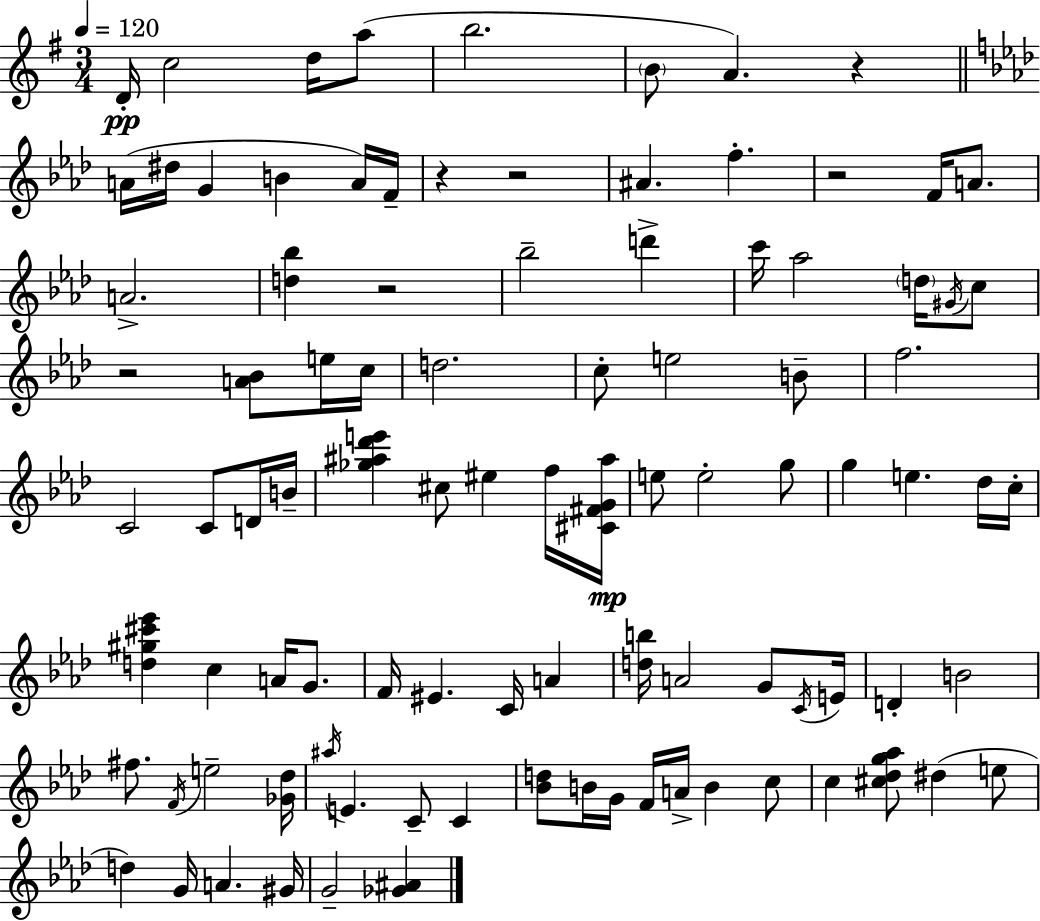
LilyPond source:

{
  \clef treble
  \numericTimeSignature
  \time 3/4
  \key g \major
  \tempo 4 = 120
  d'16-.\pp c''2 d''16 a''8( | b''2. | \parenthesize b'8 a'4.) r4 | \bar "||" \break \key aes \major a'16( dis''16 g'4 b'4 a'16) f'16-- | r4 r2 | ais'4. f''4.-. | r2 f'16 a'8. | \break a'2.-> | <d'' bes''>4 r2 | bes''2-- d'''4-> | c'''16 aes''2 \parenthesize d''16 \acciaccatura { gis'16 } c''8 | \break r2 <a' bes'>8 e''16 c''16 | d''2. | c''8-. e''2 b'8-- | f''2. | \break c'2 c'8 d'16 b'16-- | <ges'' ais'' des''' e'''>4 cis''8 eis''4 f''16 <cis' fis' g' ais''>16\mp | e''8 e''2-. g''8 | g''4 e''4. des''16 c''16-. | \break <d'' gis'' cis''' ees'''>4 c''4 a'16 g'8. | f'16 eis'4. c'16 a'4 | <d'' b''>16 a'2 g'8 \acciaccatura { c'16 } e'16 | d'4-. b'2 | \break fis''8. \acciaccatura { f'16 } e''2-- <ges' des''>16 | \acciaccatura { ais''16 } e'4. c'8-- c'4 | <bes' d''>8 b'16 g'16 f'16 a'16-> b'4 c''8 | c''4 <cis'' des'' g'' aes''>8 dis''4( e''8 | \break d''4) g'16 a'4. gis'16 | g'2-- <ges' ais'>4 | \bar "|."
}